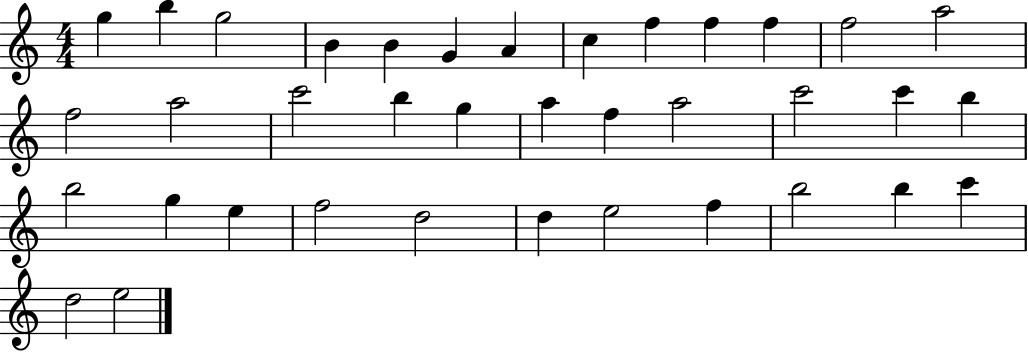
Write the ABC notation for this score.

X:1
T:
M:4/4
L:1/8
K:C
g2 b2 g4 | B2 B2 G2 A2 | c2 f2 f2 f2 | f4 a4 |
f4 a4 | c'4 b2 g2 | a2 f2 a4 | c'4 c'2 b2 |
b4 g2 e2 | f4 d4 | d2 e4 f2 | b4 b2 c'2 |
d4 e4 |]